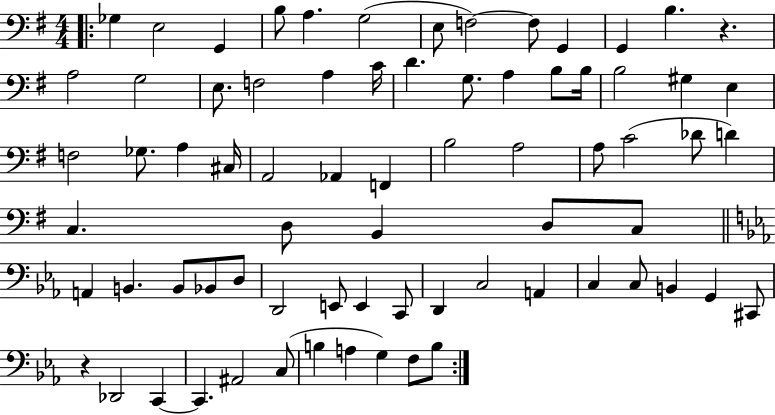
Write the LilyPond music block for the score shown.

{
  \clef bass
  \numericTimeSignature
  \time 4/4
  \key g \major
  \repeat volta 2 { \bar ".|:" ges4 e2 g,4 | b8 a4. g2( | e8 f2~) f8 g,4 | g,4 b4. r4. | \break a2 g2 | e8. f2 a4 c'16 | d'4. g8. a4 b8 b16 | b2 gis4 e4 | \break f2 ges8. a4 cis16 | a,2 aes,4 f,4 | b2 a2 | a8 c'2( des'8 d'4) | \break c4. d8 b,4 d8 c8 | \bar "||" \break \key ees \major a,4 b,4. b,8 bes,8 d8 | d,2 e,8 e,4 c,8 | d,4 c2 a,4 | c4 c8 b,4 g,4 cis,8 | \break r4 des,2 c,4~ | c,4. ais,2 c8( | b4 a4 g4) f8 b8 | }
}